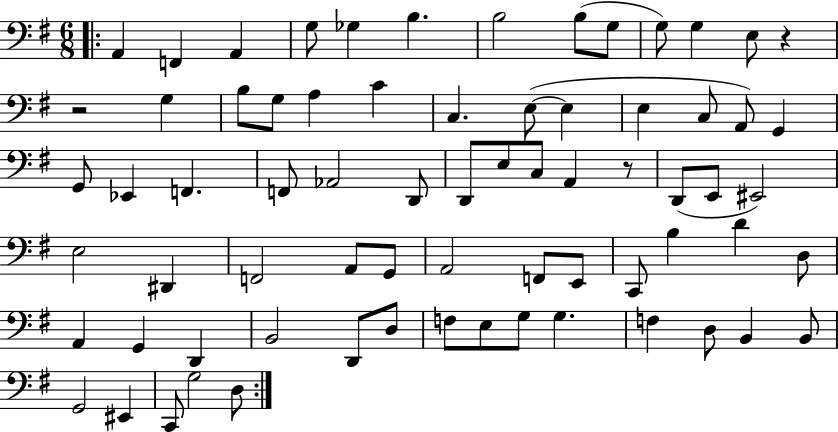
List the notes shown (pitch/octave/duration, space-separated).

A2/q F2/q A2/q G3/e Gb3/q B3/q. B3/h B3/e G3/e G3/e G3/q E3/e R/q R/h G3/q B3/e G3/e A3/q C4/q C3/q. E3/e E3/q E3/q C3/e A2/e G2/q G2/e Eb2/q F2/q. F2/e Ab2/h D2/e D2/e E3/e C3/e A2/q R/e D2/e E2/e E#2/h E3/h D#2/q F2/h A2/e G2/e A2/h F2/e E2/e C2/e B3/q D4/q D3/e A2/q G2/q D2/q B2/h D2/e D3/e F3/e E3/e G3/e G3/q. F3/q D3/e B2/q B2/e G2/h E#2/q C2/e G3/h D3/e